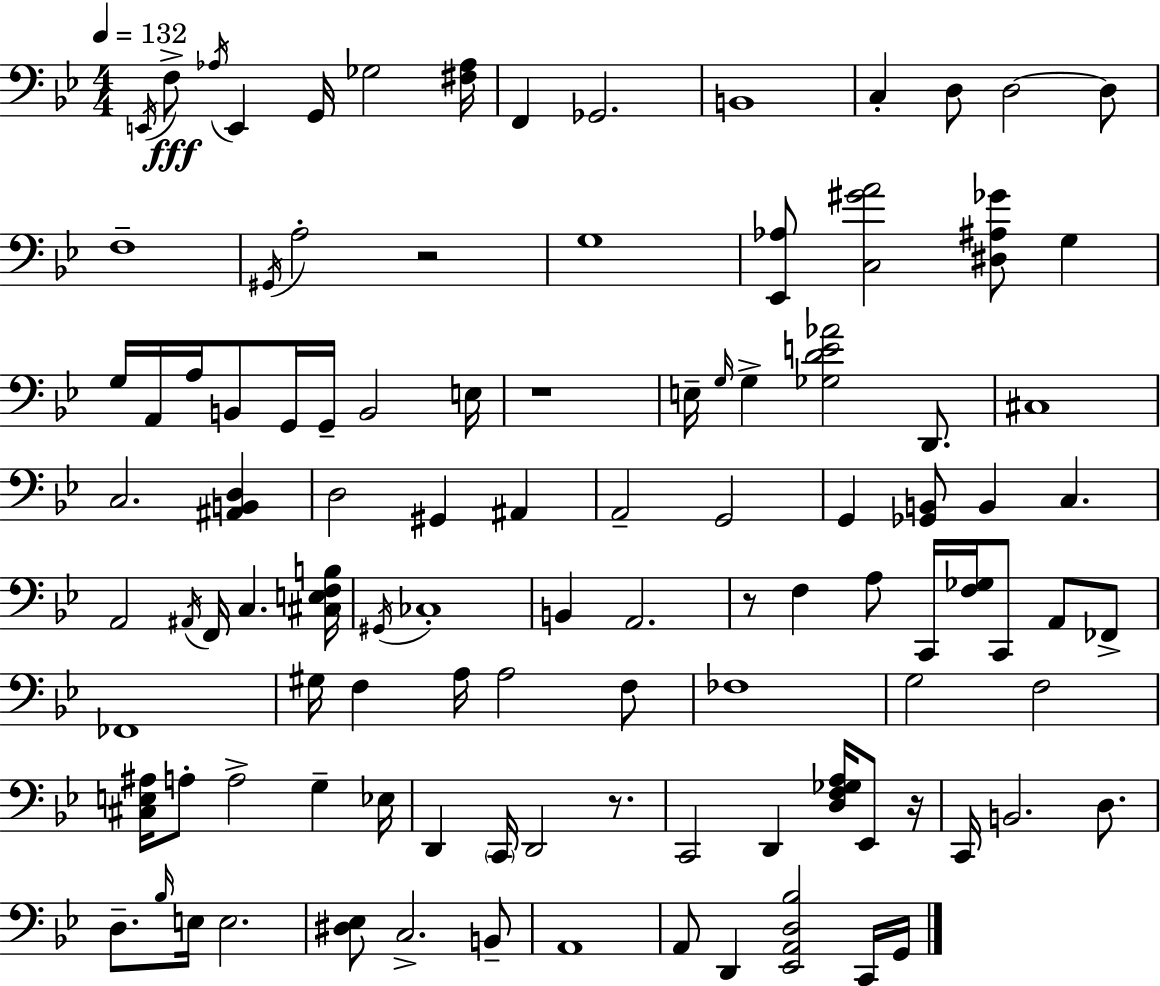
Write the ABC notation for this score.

X:1
T:
M:4/4
L:1/8
Q:1/4=132
K:Bb clef=bass
{/=E,,/2} !fff!!accent!F, {/_A,/2} =E,,2 G,,/2 _G,4 [^F,_A,]/2 | F,,2 _G,,6 | =B,,8 | .C,2 D, D,4- D, |
!tenuto!F,8 | {/^G,,/2} .A,4 z4 | G,8 | [E,,_A,] [C,^G=A]4 [^D,^A,_G] =G,2 |
G,/2 A,,/2 A,/2 =B,, G,,/2 !tenuto!G,,/2 =B,,4 =E,/2 | z8 | !tenuto!=E,/2 {G,/2} !accent!G,2 [_G,D=E_A]4 D,,3/2 | ^C,8 |
C,6 [^A,,=B,,D,]2 | D,4 ^G,,2 ^A,,2 | !tenuto!A,,4 G,,4 | G,,2 [_G,,=B,,] =B,,2 C,3 |
A,,4 {/^A,,/2} F,,/2 C,3 [^C,=E,F,=B,]/2 | {/^G,,/2} ._C,8 | =B,,2 A,,6 | z F,2 A, C,,/2 [F,_G,]/2 C,, A,, !accent!_F,, |
_F,,8 | ^G,/2 F,2 A,/2 A,4 F, | _F,8 | G,4 F,4 |
[^C,=E,^A,]/2 .=A, !accent!=A,4 !tenuto!G,2 _E,/2 | D,,2 C,,/2 D,,4 z3/2 | C,,4 D,,2 [D,F,_G,A,]/2 E,, z/2 | C,,/2 =B,,6 D,3/2 |
!tenuto!D,3/2 {B,/2} =E,/2 =E,6 | [^D,E,] !accent!C,6 !tenuto!=B,, | A,,8 | A,, D,,2 [E,,A,,D,B,]4 C,,/2 G,,/2 |]